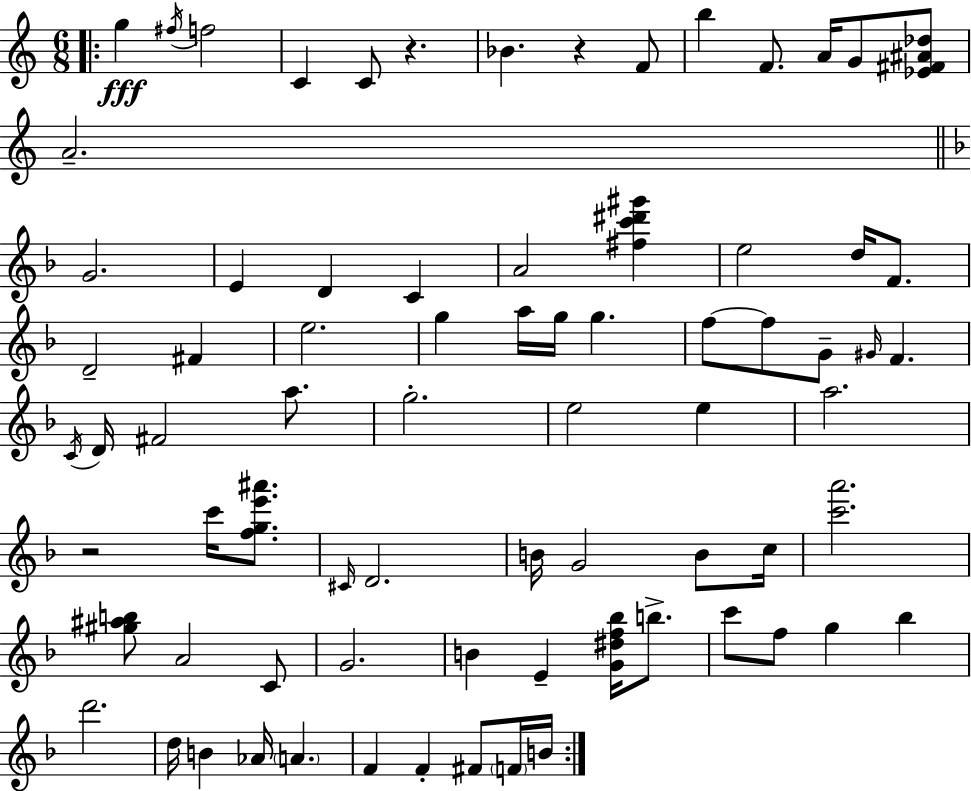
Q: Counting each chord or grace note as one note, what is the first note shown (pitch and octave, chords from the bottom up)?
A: G5